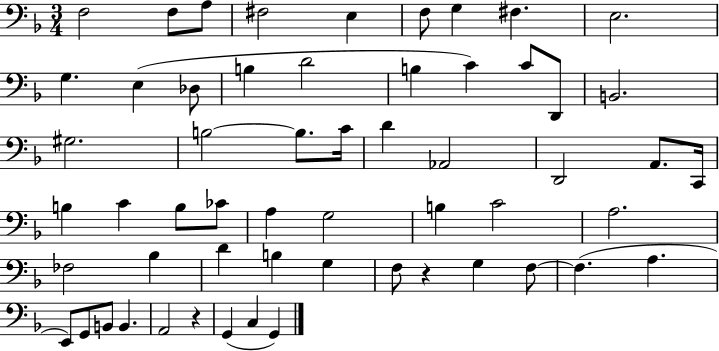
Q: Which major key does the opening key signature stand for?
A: F major